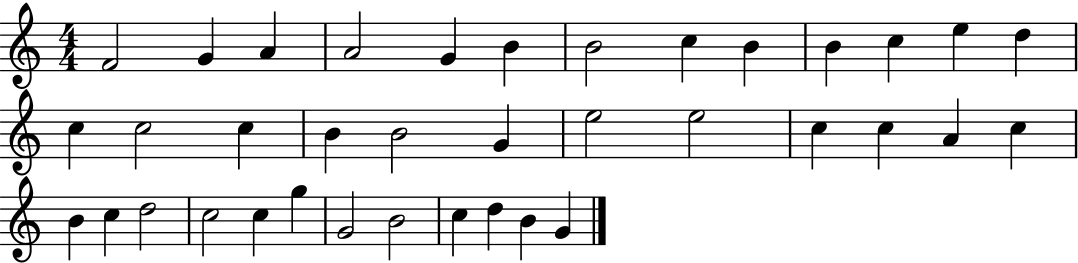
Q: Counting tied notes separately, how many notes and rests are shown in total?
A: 37